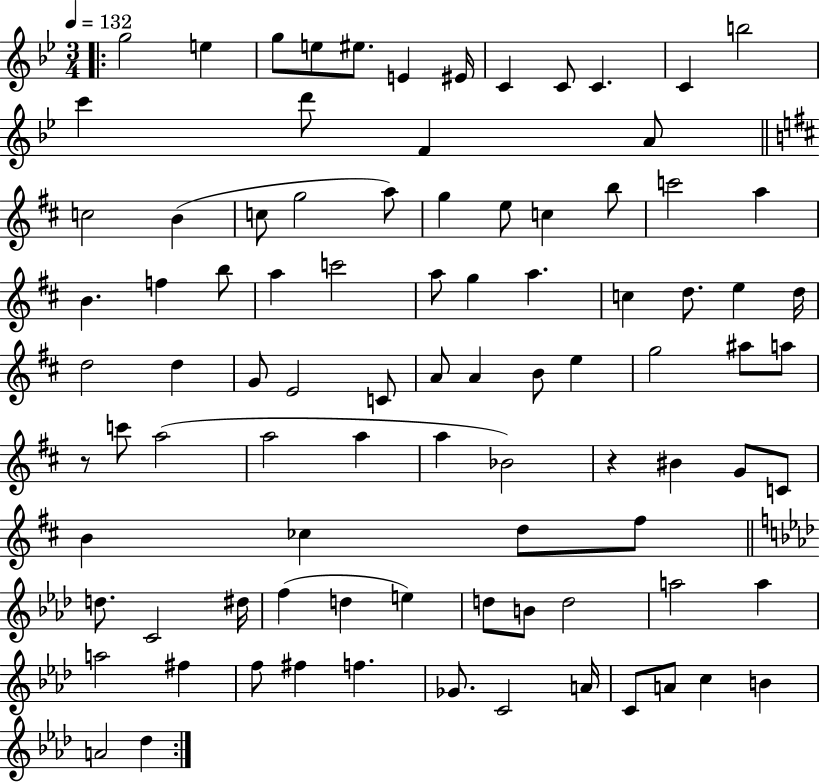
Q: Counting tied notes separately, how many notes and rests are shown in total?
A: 91